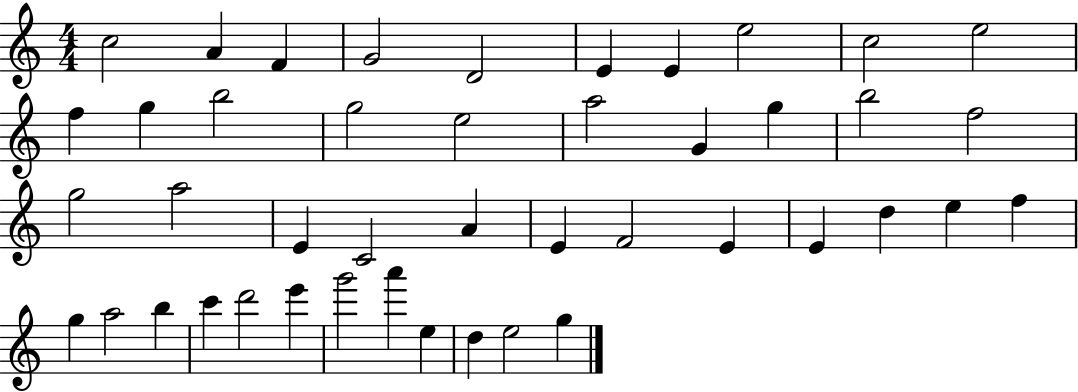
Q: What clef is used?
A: treble